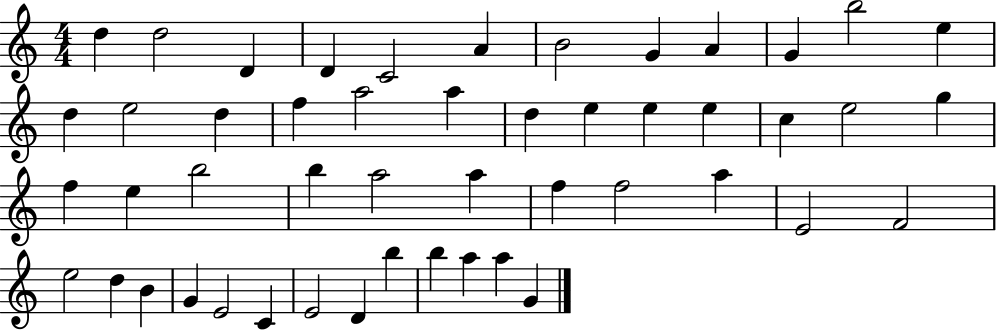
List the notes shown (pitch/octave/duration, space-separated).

D5/q D5/h D4/q D4/q C4/h A4/q B4/h G4/q A4/q G4/q B5/h E5/q D5/q E5/h D5/q F5/q A5/h A5/q D5/q E5/q E5/q E5/q C5/q E5/h G5/q F5/q E5/q B5/h B5/q A5/h A5/q F5/q F5/h A5/q E4/h F4/h E5/h D5/q B4/q G4/q E4/h C4/q E4/h D4/q B5/q B5/q A5/q A5/q G4/q